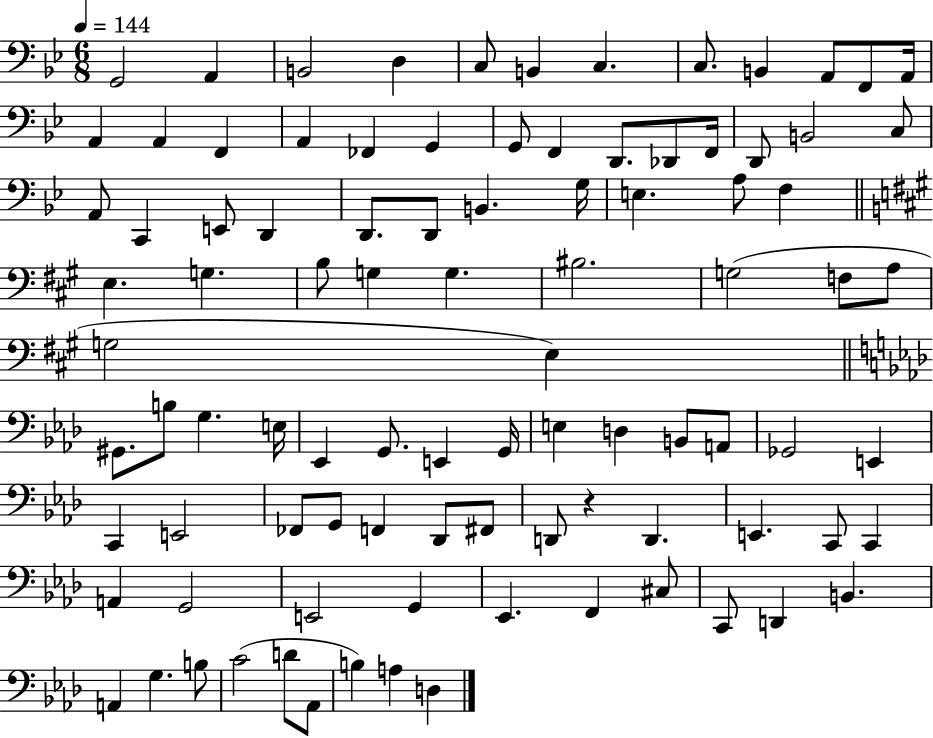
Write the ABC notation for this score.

X:1
T:
M:6/8
L:1/8
Q:1/4=144
K:Bb clef=bass
G,,4 A,,2 | =B,,4 D,2 | C, =B,,2 C,3 | C,3/2 =B,,2 A,, F,, A,,/2 |
A,,2 A,,2 F,,2 | A,,2 _F,,2 G,,2 | G,, F,,2 D,,3/2 _D,, F,,/2 | D,, =B,,4 C, |
A,, C,,2 =E,, D,,2 | D,,3/2 D,, =B,,3 G,/2 | =E,3 A, F,2 ||
K:A clef=bass
E,3 =G,3 | B, =G,2 =G,3 | ^B,6 | (=G,4 =F, A, |
=G,4 E,2) ||
K:Fm clef=bass
^G,,3/2 =B, =G,3 =E,/2 | E,,2 G,,3/2 =E,,2 G,,/2 | =E,2 =D,2 =B,, =A,, | _G,,4 =E,,2 |
C,,2 =E,,4 | _F,, G,, =F,,2 D,, ^F,, | =D,, z2 =D,,3 | =E,,3 C,, C,,2 |
=A,,2 G,,4 | =E,,4 G,,2 | E,,3 F,,2 ^C, | C,, =D,,2 =B,,3 |
=A,,2 G,3 =B, | (C4 =D A,, | =B,2) =A,2 =D,2 |]